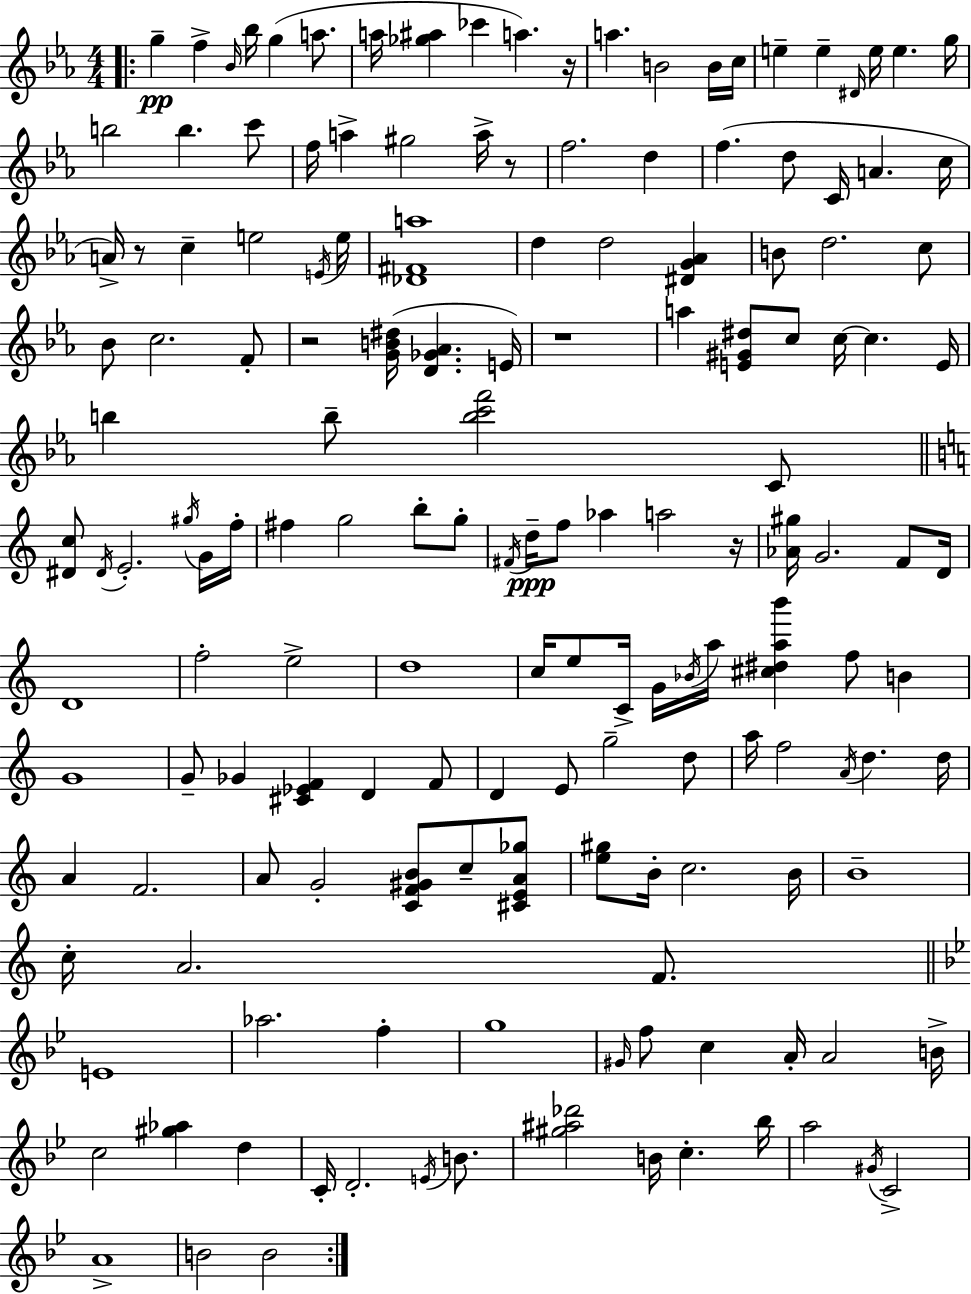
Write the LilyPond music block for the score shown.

{
  \clef treble
  \numericTimeSignature
  \time 4/4
  \key ees \major
  \repeat volta 2 { \bar ".|:" g''4--\pp f''4-> \grace { bes'16 } bes''16 g''4( a''8. | a''16 <ges'' ais''>4 ces'''4 a''4.) r16 | a''4. b'2 b'16 c''16 | e''4-- e''4-- \grace { dis'16 } e''16 e''4. g''16 | \break b''2 b''4. c'''8 | f''16 a''4-> gis''2 a''16-> r8 | f''2. d''4 | f''4.( d''8 c'16 a'4. c''16 | \break a'16->) r8 c''4-- e''2 \acciaccatura { e'16 } e''16 | <des' fis' a''>1 | d''4 d''2 <dis' g' aes'>4 | b'8 d''2. c''8 | \break bes'8 c''2. f'8-. | r2 <g' b' dis''>16( <d' ges' aes'>4. e'16) | r1 | a''4 <e' gis' dis''>8 c''8 c''16~ c''4. e'16 | \break b''4 b''8-- <b'' c''' f'''>2 c'8 | \bar "||" \break \key c \major <dis' c''>8 \acciaccatura { dis'16 } e'2.-. \acciaccatura { gis''16 } g'16 f''16-. | fis''4 g''2 b''8-. g''8-. | \acciaccatura { fis'16 } d''16--\ppp f''8 aes''4 a''2 r16 | <aes' gis''>16 g'2. f'8 d'16 | \break d'1 | f''2-. e''2-> | d''1 | c''16 e''8 c'16-> g'16 \acciaccatura { bes'16 } a''16 <cis'' dis'' a'' b'''>4 f''8 b'4 | \break g'1 | g'8-- ges'4 <cis' ees' f'>4 d'4 f'8 | d'4 e'8 g''2-- d''8 | a''16 f''2 \acciaccatura { a'16 } d''4. d''16 | \break a'4 f'2. | a'8 g'2-. <c' f' gis' b'>8 c''8-- <cis' e' a' ges''>8 | <e'' gis''>8 b'16-. c''2. b'16 | b'1-- | \break c''16-. a'2. f'8. | \bar "||" \break \key bes \major e'1 | aes''2. f''4-. | g''1 | \grace { gis'16 } f''8 c''4 a'16-. a'2 b'16-> | \break c''2 <gis'' aes''>4 d''4 | c'16-. d'2.-. \acciaccatura { e'16 } b'8. | <gis'' ais'' des'''>2 b'16 c''4.-. bes''16 | a''2 \acciaccatura { gis'16 } c'2-> | \break a'1-> | b'2 b'2 | }
}